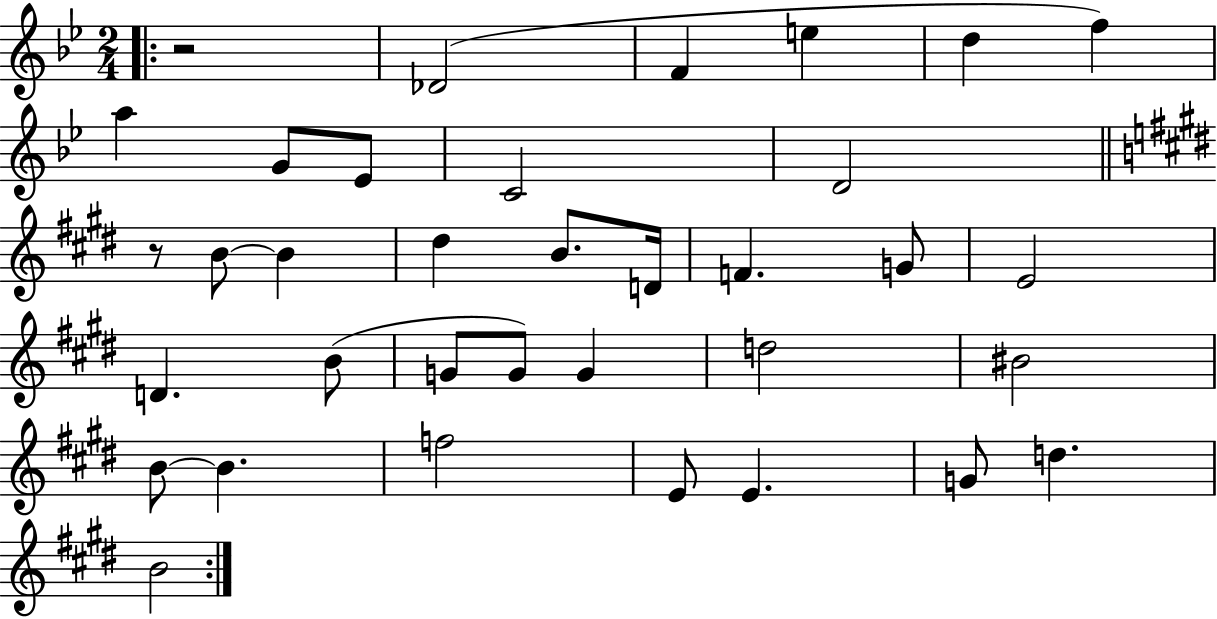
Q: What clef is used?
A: treble